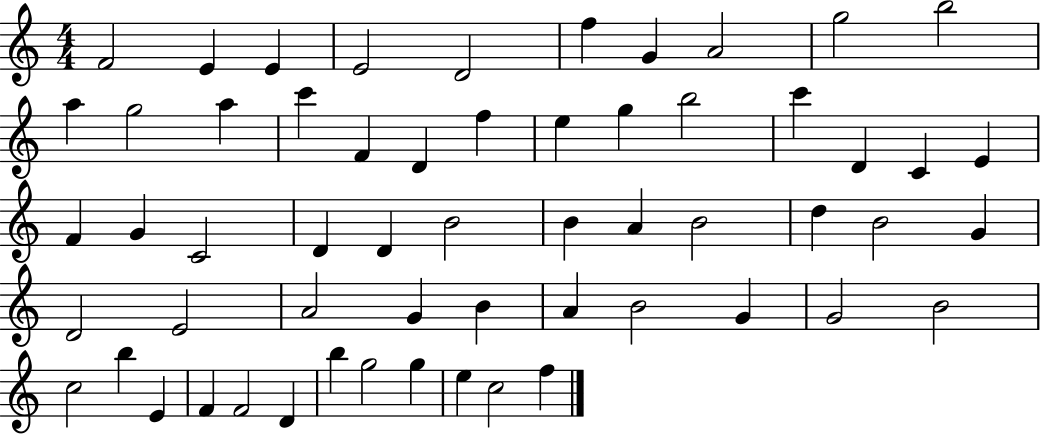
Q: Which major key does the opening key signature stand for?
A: C major